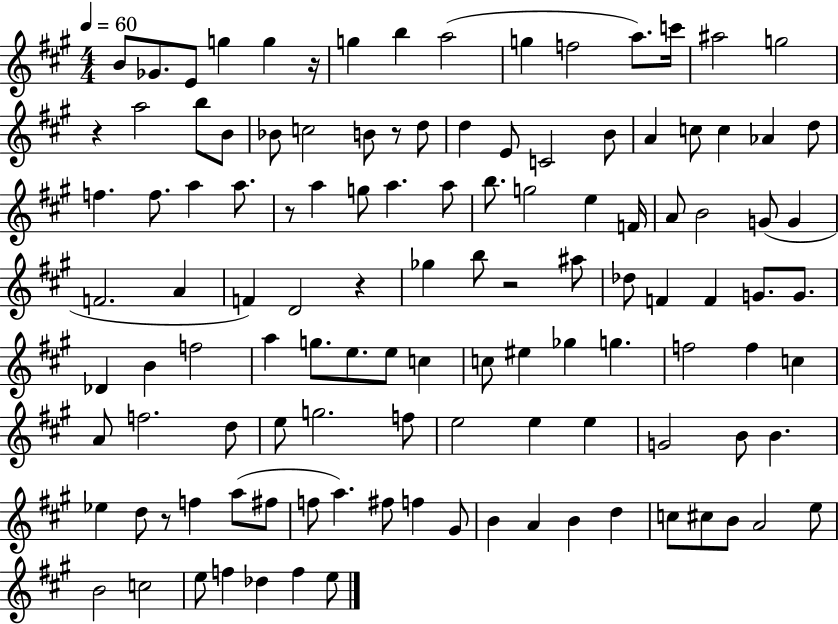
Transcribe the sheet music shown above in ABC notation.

X:1
T:
M:4/4
L:1/8
Q:1/4=60
K:A
B _G3/2 E =g2 =g2 z/2 | =g2 b2 (a4 | =g2 =f4 a3/2) =c'/2 | ^a4 =g4 |
z2 a4 b B | _B =c4 =B z d | d2 E =C4 B | A2 =c =c2 _A2 d |
=f3 =f3/2 a2 a3/2 | z a2 =g a3 a | b3/2 =g4 e2 =F/2 | A B4 (=G =G2 |
=F6 A2 | =F2) D4 z2 | _g2 b z4 ^a | _d =F2 =F2 =G3/2 =G3/2 |
_D2 B2 =f4 | a2 =g3/2 e3/2 e =c2 | =c ^e2 _g2 =g3 | =f4 =f2 =c2 |
A =f6 d | e =g6 =f | e4 e2 e2 | =G4 B B3 |
_e2 d z =f2 (a ^f | =f a3) ^f =f2 G | B2 A2 B2 d2 | =c ^c B A4 e |
B4 =c4 | e =f2 _d2 =f2 e |]